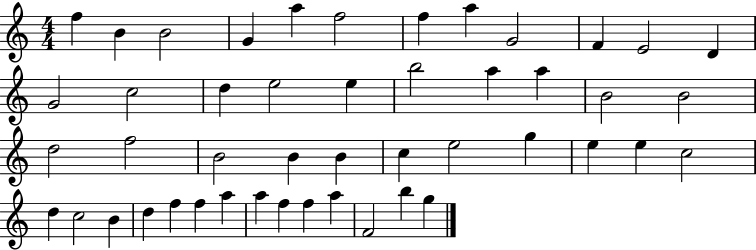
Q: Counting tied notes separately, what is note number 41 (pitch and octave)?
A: A5